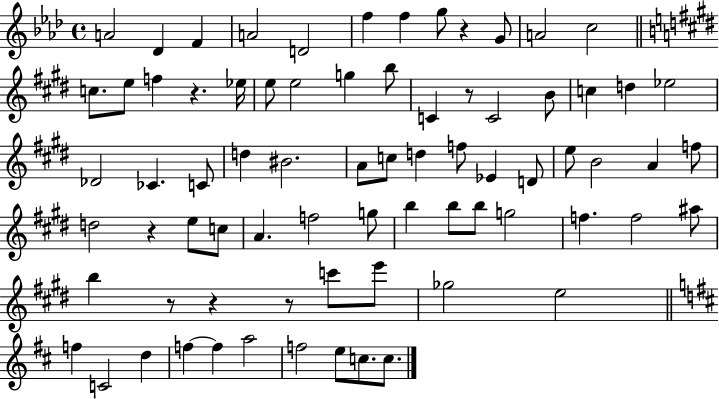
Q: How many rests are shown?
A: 7